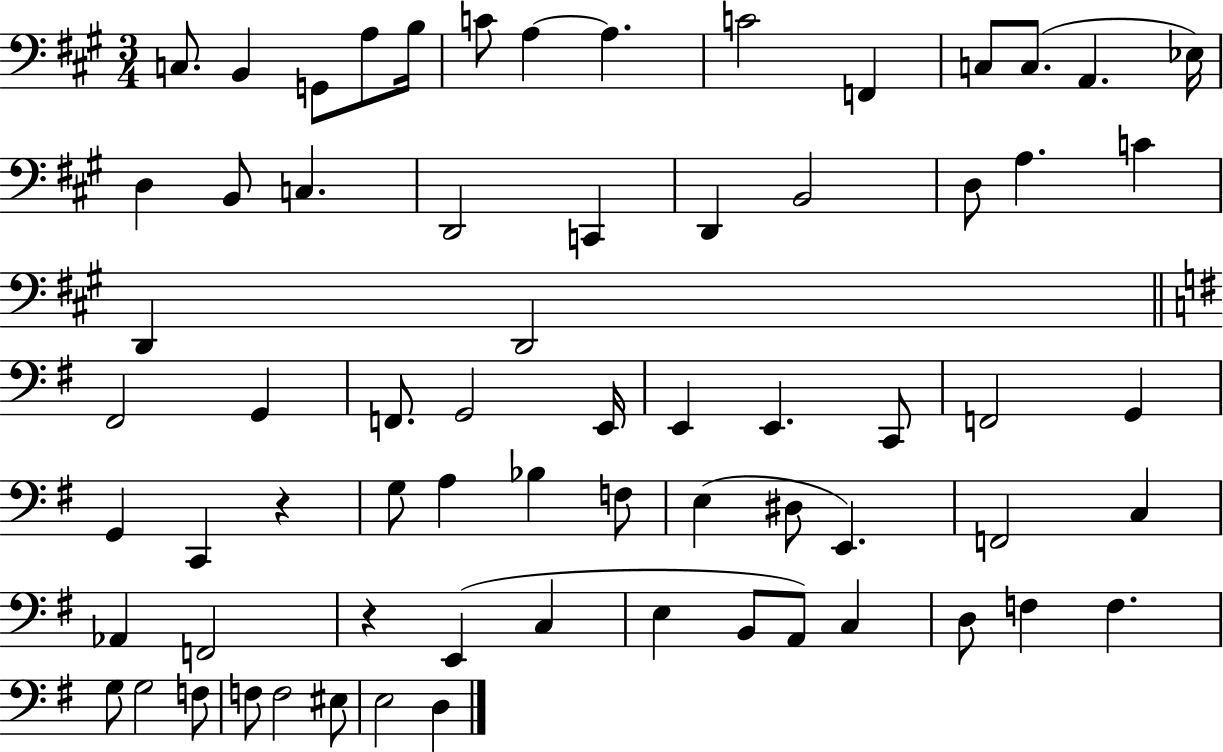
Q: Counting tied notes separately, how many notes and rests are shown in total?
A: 68